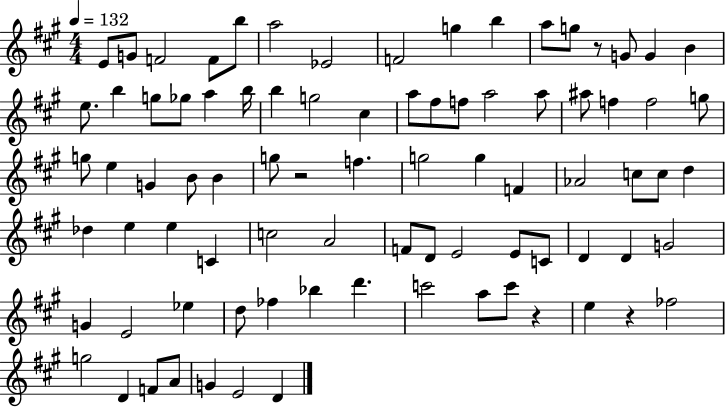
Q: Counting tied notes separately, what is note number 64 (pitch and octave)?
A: Eb5